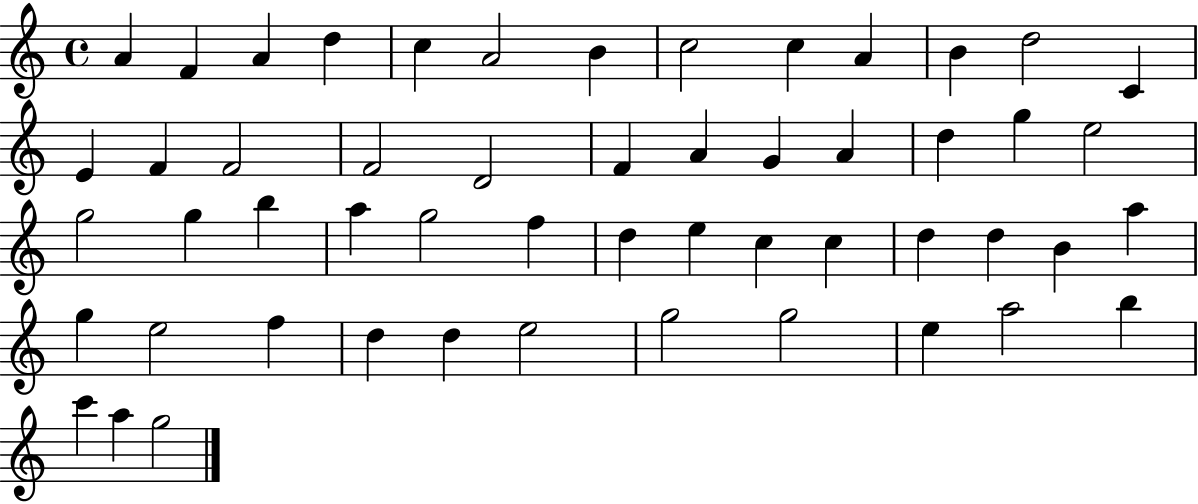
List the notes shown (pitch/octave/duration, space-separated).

A4/q F4/q A4/q D5/q C5/q A4/h B4/q C5/h C5/q A4/q B4/q D5/h C4/q E4/q F4/q F4/h F4/h D4/h F4/q A4/q G4/q A4/q D5/q G5/q E5/h G5/h G5/q B5/q A5/q G5/h F5/q D5/q E5/q C5/q C5/q D5/q D5/q B4/q A5/q G5/q E5/h F5/q D5/q D5/q E5/h G5/h G5/h E5/q A5/h B5/q C6/q A5/q G5/h